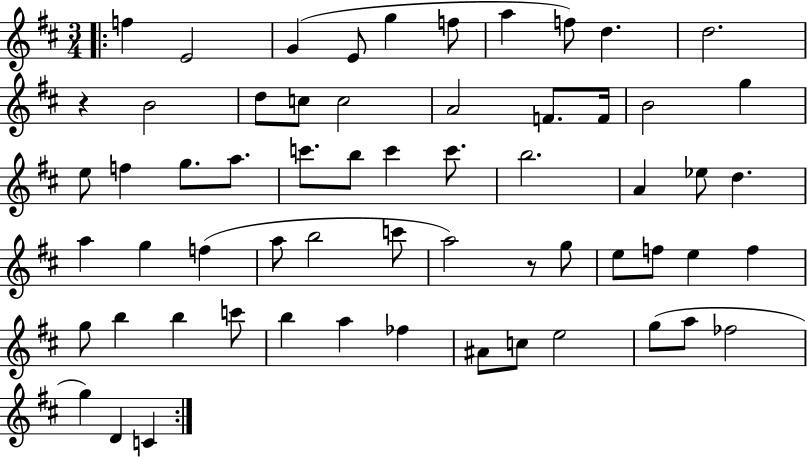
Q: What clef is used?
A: treble